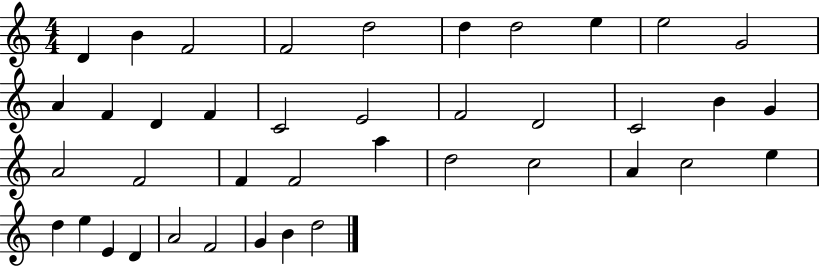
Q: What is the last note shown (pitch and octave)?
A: D5